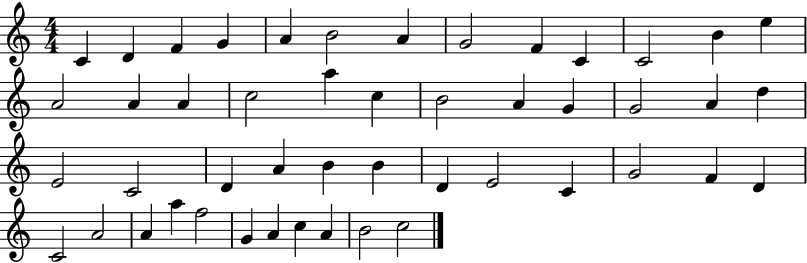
X:1
T:
M:4/4
L:1/8
K:C
C2 D2 F2 G2 | A2 B4 A2 | G4 F2 C2 | C4 B2 e2 |
A4 A2 A2 | c4 a2 c2 | B4 A2 G2 | G4 A2 d2 |
E4 C4 | D2 A2 B2 B2 | D2 E4 C2 | G4 F2 D2 |
C4 A4 | A2 a2 f4 | G2 A2 c2 A2 | B4 c4 |]